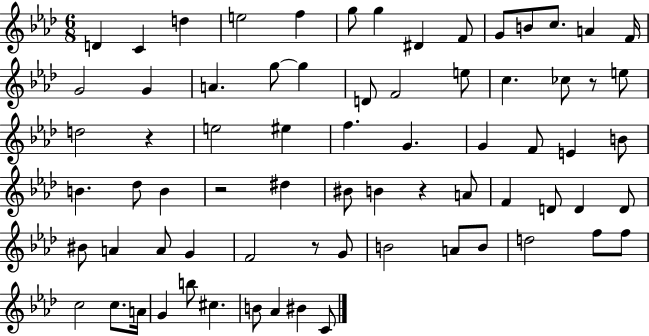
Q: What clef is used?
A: treble